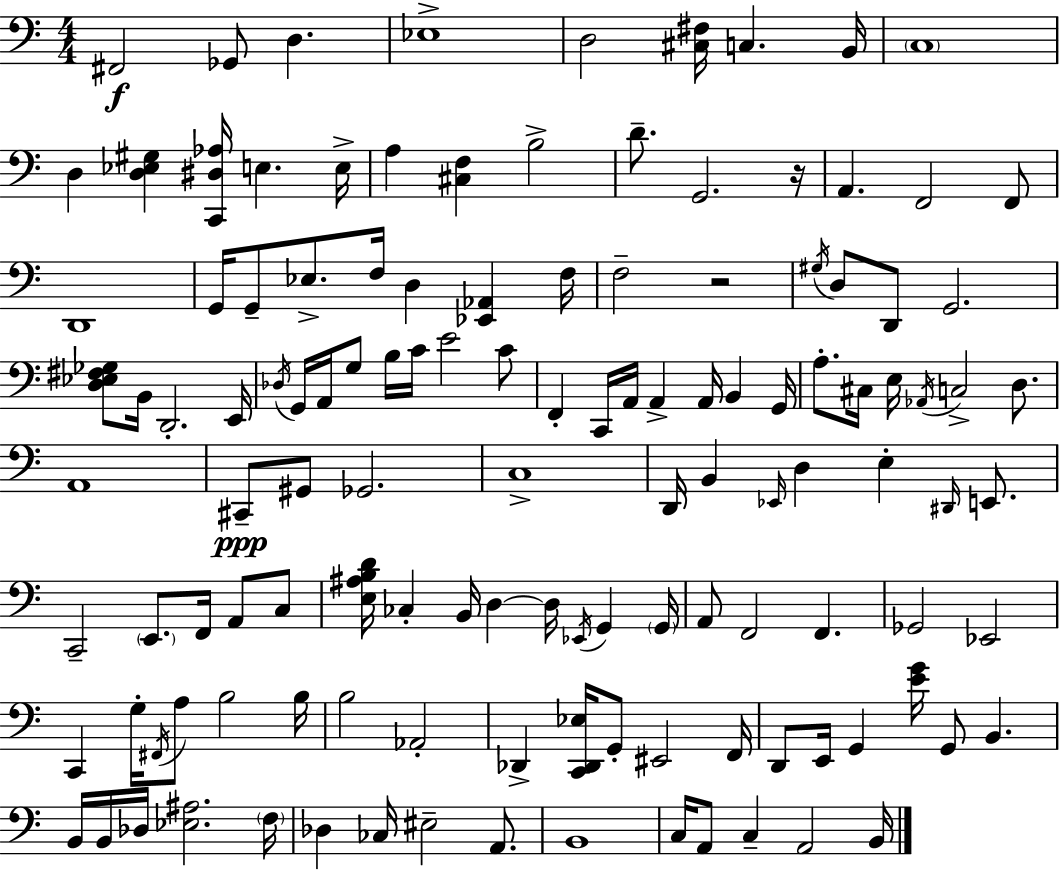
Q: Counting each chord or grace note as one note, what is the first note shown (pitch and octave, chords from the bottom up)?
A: F#2